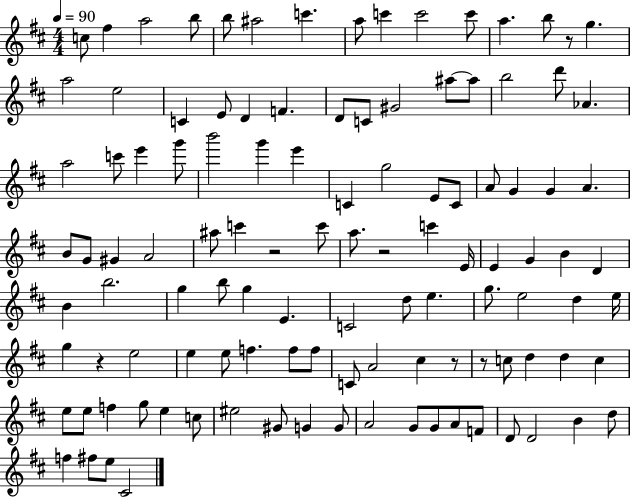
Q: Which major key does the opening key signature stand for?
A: D major